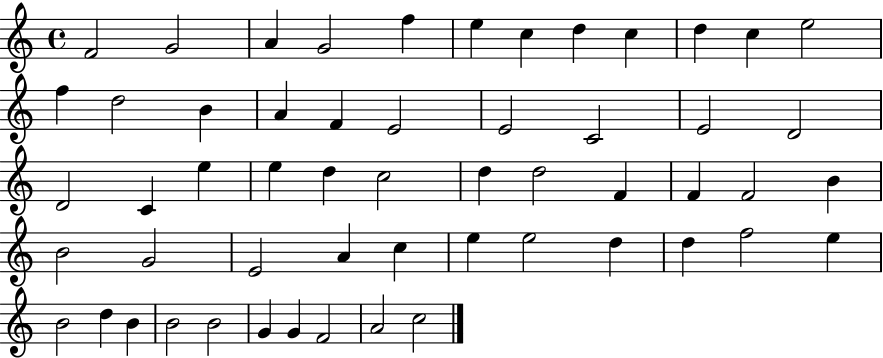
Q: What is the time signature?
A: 4/4